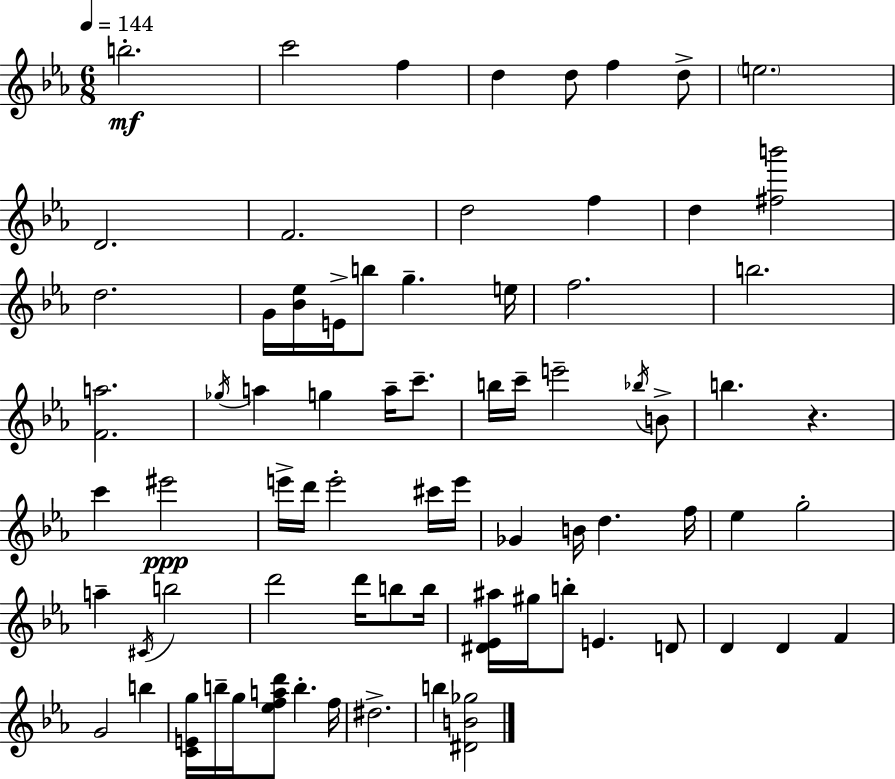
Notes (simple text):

B5/h. C6/h F5/q D5/q D5/e F5/q D5/e E5/h. D4/h. F4/h. D5/h F5/q D5/q [F#5,B6]/h D5/h. G4/s [Bb4,Eb5]/s E4/s B5/e G5/q. E5/s F5/h. B5/h. [F4,A5]/h. {Gb5/s} A5/q G5/q A5/s C6/e. B5/s C6/s E6/h {Bb5/s} B4/e B5/q. R/q. C6/q E#6/h E6/s D6/s E6/h C#6/s E6/s Gb4/q B4/s D5/q. F5/s Eb5/q G5/h A5/q {C#4/s} B5/h D6/h D6/s B5/e B5/s [D#4,Eb4,A#5]/s G#5/s B5/e E4/q. D4/e D4/q D4/q F4/q G4/h B5/q [C4,E4,G5]/s B5/s G5/s [Eb5,F5,A5,D6]/e B5/q. F5/s D#5/h. B5/q [D#4,B4,Gb5]/h